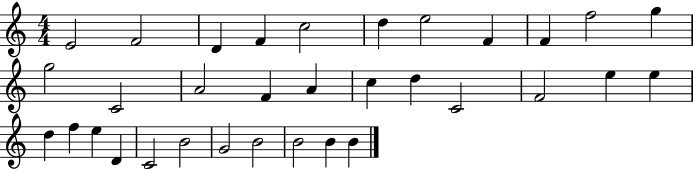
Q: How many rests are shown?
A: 0